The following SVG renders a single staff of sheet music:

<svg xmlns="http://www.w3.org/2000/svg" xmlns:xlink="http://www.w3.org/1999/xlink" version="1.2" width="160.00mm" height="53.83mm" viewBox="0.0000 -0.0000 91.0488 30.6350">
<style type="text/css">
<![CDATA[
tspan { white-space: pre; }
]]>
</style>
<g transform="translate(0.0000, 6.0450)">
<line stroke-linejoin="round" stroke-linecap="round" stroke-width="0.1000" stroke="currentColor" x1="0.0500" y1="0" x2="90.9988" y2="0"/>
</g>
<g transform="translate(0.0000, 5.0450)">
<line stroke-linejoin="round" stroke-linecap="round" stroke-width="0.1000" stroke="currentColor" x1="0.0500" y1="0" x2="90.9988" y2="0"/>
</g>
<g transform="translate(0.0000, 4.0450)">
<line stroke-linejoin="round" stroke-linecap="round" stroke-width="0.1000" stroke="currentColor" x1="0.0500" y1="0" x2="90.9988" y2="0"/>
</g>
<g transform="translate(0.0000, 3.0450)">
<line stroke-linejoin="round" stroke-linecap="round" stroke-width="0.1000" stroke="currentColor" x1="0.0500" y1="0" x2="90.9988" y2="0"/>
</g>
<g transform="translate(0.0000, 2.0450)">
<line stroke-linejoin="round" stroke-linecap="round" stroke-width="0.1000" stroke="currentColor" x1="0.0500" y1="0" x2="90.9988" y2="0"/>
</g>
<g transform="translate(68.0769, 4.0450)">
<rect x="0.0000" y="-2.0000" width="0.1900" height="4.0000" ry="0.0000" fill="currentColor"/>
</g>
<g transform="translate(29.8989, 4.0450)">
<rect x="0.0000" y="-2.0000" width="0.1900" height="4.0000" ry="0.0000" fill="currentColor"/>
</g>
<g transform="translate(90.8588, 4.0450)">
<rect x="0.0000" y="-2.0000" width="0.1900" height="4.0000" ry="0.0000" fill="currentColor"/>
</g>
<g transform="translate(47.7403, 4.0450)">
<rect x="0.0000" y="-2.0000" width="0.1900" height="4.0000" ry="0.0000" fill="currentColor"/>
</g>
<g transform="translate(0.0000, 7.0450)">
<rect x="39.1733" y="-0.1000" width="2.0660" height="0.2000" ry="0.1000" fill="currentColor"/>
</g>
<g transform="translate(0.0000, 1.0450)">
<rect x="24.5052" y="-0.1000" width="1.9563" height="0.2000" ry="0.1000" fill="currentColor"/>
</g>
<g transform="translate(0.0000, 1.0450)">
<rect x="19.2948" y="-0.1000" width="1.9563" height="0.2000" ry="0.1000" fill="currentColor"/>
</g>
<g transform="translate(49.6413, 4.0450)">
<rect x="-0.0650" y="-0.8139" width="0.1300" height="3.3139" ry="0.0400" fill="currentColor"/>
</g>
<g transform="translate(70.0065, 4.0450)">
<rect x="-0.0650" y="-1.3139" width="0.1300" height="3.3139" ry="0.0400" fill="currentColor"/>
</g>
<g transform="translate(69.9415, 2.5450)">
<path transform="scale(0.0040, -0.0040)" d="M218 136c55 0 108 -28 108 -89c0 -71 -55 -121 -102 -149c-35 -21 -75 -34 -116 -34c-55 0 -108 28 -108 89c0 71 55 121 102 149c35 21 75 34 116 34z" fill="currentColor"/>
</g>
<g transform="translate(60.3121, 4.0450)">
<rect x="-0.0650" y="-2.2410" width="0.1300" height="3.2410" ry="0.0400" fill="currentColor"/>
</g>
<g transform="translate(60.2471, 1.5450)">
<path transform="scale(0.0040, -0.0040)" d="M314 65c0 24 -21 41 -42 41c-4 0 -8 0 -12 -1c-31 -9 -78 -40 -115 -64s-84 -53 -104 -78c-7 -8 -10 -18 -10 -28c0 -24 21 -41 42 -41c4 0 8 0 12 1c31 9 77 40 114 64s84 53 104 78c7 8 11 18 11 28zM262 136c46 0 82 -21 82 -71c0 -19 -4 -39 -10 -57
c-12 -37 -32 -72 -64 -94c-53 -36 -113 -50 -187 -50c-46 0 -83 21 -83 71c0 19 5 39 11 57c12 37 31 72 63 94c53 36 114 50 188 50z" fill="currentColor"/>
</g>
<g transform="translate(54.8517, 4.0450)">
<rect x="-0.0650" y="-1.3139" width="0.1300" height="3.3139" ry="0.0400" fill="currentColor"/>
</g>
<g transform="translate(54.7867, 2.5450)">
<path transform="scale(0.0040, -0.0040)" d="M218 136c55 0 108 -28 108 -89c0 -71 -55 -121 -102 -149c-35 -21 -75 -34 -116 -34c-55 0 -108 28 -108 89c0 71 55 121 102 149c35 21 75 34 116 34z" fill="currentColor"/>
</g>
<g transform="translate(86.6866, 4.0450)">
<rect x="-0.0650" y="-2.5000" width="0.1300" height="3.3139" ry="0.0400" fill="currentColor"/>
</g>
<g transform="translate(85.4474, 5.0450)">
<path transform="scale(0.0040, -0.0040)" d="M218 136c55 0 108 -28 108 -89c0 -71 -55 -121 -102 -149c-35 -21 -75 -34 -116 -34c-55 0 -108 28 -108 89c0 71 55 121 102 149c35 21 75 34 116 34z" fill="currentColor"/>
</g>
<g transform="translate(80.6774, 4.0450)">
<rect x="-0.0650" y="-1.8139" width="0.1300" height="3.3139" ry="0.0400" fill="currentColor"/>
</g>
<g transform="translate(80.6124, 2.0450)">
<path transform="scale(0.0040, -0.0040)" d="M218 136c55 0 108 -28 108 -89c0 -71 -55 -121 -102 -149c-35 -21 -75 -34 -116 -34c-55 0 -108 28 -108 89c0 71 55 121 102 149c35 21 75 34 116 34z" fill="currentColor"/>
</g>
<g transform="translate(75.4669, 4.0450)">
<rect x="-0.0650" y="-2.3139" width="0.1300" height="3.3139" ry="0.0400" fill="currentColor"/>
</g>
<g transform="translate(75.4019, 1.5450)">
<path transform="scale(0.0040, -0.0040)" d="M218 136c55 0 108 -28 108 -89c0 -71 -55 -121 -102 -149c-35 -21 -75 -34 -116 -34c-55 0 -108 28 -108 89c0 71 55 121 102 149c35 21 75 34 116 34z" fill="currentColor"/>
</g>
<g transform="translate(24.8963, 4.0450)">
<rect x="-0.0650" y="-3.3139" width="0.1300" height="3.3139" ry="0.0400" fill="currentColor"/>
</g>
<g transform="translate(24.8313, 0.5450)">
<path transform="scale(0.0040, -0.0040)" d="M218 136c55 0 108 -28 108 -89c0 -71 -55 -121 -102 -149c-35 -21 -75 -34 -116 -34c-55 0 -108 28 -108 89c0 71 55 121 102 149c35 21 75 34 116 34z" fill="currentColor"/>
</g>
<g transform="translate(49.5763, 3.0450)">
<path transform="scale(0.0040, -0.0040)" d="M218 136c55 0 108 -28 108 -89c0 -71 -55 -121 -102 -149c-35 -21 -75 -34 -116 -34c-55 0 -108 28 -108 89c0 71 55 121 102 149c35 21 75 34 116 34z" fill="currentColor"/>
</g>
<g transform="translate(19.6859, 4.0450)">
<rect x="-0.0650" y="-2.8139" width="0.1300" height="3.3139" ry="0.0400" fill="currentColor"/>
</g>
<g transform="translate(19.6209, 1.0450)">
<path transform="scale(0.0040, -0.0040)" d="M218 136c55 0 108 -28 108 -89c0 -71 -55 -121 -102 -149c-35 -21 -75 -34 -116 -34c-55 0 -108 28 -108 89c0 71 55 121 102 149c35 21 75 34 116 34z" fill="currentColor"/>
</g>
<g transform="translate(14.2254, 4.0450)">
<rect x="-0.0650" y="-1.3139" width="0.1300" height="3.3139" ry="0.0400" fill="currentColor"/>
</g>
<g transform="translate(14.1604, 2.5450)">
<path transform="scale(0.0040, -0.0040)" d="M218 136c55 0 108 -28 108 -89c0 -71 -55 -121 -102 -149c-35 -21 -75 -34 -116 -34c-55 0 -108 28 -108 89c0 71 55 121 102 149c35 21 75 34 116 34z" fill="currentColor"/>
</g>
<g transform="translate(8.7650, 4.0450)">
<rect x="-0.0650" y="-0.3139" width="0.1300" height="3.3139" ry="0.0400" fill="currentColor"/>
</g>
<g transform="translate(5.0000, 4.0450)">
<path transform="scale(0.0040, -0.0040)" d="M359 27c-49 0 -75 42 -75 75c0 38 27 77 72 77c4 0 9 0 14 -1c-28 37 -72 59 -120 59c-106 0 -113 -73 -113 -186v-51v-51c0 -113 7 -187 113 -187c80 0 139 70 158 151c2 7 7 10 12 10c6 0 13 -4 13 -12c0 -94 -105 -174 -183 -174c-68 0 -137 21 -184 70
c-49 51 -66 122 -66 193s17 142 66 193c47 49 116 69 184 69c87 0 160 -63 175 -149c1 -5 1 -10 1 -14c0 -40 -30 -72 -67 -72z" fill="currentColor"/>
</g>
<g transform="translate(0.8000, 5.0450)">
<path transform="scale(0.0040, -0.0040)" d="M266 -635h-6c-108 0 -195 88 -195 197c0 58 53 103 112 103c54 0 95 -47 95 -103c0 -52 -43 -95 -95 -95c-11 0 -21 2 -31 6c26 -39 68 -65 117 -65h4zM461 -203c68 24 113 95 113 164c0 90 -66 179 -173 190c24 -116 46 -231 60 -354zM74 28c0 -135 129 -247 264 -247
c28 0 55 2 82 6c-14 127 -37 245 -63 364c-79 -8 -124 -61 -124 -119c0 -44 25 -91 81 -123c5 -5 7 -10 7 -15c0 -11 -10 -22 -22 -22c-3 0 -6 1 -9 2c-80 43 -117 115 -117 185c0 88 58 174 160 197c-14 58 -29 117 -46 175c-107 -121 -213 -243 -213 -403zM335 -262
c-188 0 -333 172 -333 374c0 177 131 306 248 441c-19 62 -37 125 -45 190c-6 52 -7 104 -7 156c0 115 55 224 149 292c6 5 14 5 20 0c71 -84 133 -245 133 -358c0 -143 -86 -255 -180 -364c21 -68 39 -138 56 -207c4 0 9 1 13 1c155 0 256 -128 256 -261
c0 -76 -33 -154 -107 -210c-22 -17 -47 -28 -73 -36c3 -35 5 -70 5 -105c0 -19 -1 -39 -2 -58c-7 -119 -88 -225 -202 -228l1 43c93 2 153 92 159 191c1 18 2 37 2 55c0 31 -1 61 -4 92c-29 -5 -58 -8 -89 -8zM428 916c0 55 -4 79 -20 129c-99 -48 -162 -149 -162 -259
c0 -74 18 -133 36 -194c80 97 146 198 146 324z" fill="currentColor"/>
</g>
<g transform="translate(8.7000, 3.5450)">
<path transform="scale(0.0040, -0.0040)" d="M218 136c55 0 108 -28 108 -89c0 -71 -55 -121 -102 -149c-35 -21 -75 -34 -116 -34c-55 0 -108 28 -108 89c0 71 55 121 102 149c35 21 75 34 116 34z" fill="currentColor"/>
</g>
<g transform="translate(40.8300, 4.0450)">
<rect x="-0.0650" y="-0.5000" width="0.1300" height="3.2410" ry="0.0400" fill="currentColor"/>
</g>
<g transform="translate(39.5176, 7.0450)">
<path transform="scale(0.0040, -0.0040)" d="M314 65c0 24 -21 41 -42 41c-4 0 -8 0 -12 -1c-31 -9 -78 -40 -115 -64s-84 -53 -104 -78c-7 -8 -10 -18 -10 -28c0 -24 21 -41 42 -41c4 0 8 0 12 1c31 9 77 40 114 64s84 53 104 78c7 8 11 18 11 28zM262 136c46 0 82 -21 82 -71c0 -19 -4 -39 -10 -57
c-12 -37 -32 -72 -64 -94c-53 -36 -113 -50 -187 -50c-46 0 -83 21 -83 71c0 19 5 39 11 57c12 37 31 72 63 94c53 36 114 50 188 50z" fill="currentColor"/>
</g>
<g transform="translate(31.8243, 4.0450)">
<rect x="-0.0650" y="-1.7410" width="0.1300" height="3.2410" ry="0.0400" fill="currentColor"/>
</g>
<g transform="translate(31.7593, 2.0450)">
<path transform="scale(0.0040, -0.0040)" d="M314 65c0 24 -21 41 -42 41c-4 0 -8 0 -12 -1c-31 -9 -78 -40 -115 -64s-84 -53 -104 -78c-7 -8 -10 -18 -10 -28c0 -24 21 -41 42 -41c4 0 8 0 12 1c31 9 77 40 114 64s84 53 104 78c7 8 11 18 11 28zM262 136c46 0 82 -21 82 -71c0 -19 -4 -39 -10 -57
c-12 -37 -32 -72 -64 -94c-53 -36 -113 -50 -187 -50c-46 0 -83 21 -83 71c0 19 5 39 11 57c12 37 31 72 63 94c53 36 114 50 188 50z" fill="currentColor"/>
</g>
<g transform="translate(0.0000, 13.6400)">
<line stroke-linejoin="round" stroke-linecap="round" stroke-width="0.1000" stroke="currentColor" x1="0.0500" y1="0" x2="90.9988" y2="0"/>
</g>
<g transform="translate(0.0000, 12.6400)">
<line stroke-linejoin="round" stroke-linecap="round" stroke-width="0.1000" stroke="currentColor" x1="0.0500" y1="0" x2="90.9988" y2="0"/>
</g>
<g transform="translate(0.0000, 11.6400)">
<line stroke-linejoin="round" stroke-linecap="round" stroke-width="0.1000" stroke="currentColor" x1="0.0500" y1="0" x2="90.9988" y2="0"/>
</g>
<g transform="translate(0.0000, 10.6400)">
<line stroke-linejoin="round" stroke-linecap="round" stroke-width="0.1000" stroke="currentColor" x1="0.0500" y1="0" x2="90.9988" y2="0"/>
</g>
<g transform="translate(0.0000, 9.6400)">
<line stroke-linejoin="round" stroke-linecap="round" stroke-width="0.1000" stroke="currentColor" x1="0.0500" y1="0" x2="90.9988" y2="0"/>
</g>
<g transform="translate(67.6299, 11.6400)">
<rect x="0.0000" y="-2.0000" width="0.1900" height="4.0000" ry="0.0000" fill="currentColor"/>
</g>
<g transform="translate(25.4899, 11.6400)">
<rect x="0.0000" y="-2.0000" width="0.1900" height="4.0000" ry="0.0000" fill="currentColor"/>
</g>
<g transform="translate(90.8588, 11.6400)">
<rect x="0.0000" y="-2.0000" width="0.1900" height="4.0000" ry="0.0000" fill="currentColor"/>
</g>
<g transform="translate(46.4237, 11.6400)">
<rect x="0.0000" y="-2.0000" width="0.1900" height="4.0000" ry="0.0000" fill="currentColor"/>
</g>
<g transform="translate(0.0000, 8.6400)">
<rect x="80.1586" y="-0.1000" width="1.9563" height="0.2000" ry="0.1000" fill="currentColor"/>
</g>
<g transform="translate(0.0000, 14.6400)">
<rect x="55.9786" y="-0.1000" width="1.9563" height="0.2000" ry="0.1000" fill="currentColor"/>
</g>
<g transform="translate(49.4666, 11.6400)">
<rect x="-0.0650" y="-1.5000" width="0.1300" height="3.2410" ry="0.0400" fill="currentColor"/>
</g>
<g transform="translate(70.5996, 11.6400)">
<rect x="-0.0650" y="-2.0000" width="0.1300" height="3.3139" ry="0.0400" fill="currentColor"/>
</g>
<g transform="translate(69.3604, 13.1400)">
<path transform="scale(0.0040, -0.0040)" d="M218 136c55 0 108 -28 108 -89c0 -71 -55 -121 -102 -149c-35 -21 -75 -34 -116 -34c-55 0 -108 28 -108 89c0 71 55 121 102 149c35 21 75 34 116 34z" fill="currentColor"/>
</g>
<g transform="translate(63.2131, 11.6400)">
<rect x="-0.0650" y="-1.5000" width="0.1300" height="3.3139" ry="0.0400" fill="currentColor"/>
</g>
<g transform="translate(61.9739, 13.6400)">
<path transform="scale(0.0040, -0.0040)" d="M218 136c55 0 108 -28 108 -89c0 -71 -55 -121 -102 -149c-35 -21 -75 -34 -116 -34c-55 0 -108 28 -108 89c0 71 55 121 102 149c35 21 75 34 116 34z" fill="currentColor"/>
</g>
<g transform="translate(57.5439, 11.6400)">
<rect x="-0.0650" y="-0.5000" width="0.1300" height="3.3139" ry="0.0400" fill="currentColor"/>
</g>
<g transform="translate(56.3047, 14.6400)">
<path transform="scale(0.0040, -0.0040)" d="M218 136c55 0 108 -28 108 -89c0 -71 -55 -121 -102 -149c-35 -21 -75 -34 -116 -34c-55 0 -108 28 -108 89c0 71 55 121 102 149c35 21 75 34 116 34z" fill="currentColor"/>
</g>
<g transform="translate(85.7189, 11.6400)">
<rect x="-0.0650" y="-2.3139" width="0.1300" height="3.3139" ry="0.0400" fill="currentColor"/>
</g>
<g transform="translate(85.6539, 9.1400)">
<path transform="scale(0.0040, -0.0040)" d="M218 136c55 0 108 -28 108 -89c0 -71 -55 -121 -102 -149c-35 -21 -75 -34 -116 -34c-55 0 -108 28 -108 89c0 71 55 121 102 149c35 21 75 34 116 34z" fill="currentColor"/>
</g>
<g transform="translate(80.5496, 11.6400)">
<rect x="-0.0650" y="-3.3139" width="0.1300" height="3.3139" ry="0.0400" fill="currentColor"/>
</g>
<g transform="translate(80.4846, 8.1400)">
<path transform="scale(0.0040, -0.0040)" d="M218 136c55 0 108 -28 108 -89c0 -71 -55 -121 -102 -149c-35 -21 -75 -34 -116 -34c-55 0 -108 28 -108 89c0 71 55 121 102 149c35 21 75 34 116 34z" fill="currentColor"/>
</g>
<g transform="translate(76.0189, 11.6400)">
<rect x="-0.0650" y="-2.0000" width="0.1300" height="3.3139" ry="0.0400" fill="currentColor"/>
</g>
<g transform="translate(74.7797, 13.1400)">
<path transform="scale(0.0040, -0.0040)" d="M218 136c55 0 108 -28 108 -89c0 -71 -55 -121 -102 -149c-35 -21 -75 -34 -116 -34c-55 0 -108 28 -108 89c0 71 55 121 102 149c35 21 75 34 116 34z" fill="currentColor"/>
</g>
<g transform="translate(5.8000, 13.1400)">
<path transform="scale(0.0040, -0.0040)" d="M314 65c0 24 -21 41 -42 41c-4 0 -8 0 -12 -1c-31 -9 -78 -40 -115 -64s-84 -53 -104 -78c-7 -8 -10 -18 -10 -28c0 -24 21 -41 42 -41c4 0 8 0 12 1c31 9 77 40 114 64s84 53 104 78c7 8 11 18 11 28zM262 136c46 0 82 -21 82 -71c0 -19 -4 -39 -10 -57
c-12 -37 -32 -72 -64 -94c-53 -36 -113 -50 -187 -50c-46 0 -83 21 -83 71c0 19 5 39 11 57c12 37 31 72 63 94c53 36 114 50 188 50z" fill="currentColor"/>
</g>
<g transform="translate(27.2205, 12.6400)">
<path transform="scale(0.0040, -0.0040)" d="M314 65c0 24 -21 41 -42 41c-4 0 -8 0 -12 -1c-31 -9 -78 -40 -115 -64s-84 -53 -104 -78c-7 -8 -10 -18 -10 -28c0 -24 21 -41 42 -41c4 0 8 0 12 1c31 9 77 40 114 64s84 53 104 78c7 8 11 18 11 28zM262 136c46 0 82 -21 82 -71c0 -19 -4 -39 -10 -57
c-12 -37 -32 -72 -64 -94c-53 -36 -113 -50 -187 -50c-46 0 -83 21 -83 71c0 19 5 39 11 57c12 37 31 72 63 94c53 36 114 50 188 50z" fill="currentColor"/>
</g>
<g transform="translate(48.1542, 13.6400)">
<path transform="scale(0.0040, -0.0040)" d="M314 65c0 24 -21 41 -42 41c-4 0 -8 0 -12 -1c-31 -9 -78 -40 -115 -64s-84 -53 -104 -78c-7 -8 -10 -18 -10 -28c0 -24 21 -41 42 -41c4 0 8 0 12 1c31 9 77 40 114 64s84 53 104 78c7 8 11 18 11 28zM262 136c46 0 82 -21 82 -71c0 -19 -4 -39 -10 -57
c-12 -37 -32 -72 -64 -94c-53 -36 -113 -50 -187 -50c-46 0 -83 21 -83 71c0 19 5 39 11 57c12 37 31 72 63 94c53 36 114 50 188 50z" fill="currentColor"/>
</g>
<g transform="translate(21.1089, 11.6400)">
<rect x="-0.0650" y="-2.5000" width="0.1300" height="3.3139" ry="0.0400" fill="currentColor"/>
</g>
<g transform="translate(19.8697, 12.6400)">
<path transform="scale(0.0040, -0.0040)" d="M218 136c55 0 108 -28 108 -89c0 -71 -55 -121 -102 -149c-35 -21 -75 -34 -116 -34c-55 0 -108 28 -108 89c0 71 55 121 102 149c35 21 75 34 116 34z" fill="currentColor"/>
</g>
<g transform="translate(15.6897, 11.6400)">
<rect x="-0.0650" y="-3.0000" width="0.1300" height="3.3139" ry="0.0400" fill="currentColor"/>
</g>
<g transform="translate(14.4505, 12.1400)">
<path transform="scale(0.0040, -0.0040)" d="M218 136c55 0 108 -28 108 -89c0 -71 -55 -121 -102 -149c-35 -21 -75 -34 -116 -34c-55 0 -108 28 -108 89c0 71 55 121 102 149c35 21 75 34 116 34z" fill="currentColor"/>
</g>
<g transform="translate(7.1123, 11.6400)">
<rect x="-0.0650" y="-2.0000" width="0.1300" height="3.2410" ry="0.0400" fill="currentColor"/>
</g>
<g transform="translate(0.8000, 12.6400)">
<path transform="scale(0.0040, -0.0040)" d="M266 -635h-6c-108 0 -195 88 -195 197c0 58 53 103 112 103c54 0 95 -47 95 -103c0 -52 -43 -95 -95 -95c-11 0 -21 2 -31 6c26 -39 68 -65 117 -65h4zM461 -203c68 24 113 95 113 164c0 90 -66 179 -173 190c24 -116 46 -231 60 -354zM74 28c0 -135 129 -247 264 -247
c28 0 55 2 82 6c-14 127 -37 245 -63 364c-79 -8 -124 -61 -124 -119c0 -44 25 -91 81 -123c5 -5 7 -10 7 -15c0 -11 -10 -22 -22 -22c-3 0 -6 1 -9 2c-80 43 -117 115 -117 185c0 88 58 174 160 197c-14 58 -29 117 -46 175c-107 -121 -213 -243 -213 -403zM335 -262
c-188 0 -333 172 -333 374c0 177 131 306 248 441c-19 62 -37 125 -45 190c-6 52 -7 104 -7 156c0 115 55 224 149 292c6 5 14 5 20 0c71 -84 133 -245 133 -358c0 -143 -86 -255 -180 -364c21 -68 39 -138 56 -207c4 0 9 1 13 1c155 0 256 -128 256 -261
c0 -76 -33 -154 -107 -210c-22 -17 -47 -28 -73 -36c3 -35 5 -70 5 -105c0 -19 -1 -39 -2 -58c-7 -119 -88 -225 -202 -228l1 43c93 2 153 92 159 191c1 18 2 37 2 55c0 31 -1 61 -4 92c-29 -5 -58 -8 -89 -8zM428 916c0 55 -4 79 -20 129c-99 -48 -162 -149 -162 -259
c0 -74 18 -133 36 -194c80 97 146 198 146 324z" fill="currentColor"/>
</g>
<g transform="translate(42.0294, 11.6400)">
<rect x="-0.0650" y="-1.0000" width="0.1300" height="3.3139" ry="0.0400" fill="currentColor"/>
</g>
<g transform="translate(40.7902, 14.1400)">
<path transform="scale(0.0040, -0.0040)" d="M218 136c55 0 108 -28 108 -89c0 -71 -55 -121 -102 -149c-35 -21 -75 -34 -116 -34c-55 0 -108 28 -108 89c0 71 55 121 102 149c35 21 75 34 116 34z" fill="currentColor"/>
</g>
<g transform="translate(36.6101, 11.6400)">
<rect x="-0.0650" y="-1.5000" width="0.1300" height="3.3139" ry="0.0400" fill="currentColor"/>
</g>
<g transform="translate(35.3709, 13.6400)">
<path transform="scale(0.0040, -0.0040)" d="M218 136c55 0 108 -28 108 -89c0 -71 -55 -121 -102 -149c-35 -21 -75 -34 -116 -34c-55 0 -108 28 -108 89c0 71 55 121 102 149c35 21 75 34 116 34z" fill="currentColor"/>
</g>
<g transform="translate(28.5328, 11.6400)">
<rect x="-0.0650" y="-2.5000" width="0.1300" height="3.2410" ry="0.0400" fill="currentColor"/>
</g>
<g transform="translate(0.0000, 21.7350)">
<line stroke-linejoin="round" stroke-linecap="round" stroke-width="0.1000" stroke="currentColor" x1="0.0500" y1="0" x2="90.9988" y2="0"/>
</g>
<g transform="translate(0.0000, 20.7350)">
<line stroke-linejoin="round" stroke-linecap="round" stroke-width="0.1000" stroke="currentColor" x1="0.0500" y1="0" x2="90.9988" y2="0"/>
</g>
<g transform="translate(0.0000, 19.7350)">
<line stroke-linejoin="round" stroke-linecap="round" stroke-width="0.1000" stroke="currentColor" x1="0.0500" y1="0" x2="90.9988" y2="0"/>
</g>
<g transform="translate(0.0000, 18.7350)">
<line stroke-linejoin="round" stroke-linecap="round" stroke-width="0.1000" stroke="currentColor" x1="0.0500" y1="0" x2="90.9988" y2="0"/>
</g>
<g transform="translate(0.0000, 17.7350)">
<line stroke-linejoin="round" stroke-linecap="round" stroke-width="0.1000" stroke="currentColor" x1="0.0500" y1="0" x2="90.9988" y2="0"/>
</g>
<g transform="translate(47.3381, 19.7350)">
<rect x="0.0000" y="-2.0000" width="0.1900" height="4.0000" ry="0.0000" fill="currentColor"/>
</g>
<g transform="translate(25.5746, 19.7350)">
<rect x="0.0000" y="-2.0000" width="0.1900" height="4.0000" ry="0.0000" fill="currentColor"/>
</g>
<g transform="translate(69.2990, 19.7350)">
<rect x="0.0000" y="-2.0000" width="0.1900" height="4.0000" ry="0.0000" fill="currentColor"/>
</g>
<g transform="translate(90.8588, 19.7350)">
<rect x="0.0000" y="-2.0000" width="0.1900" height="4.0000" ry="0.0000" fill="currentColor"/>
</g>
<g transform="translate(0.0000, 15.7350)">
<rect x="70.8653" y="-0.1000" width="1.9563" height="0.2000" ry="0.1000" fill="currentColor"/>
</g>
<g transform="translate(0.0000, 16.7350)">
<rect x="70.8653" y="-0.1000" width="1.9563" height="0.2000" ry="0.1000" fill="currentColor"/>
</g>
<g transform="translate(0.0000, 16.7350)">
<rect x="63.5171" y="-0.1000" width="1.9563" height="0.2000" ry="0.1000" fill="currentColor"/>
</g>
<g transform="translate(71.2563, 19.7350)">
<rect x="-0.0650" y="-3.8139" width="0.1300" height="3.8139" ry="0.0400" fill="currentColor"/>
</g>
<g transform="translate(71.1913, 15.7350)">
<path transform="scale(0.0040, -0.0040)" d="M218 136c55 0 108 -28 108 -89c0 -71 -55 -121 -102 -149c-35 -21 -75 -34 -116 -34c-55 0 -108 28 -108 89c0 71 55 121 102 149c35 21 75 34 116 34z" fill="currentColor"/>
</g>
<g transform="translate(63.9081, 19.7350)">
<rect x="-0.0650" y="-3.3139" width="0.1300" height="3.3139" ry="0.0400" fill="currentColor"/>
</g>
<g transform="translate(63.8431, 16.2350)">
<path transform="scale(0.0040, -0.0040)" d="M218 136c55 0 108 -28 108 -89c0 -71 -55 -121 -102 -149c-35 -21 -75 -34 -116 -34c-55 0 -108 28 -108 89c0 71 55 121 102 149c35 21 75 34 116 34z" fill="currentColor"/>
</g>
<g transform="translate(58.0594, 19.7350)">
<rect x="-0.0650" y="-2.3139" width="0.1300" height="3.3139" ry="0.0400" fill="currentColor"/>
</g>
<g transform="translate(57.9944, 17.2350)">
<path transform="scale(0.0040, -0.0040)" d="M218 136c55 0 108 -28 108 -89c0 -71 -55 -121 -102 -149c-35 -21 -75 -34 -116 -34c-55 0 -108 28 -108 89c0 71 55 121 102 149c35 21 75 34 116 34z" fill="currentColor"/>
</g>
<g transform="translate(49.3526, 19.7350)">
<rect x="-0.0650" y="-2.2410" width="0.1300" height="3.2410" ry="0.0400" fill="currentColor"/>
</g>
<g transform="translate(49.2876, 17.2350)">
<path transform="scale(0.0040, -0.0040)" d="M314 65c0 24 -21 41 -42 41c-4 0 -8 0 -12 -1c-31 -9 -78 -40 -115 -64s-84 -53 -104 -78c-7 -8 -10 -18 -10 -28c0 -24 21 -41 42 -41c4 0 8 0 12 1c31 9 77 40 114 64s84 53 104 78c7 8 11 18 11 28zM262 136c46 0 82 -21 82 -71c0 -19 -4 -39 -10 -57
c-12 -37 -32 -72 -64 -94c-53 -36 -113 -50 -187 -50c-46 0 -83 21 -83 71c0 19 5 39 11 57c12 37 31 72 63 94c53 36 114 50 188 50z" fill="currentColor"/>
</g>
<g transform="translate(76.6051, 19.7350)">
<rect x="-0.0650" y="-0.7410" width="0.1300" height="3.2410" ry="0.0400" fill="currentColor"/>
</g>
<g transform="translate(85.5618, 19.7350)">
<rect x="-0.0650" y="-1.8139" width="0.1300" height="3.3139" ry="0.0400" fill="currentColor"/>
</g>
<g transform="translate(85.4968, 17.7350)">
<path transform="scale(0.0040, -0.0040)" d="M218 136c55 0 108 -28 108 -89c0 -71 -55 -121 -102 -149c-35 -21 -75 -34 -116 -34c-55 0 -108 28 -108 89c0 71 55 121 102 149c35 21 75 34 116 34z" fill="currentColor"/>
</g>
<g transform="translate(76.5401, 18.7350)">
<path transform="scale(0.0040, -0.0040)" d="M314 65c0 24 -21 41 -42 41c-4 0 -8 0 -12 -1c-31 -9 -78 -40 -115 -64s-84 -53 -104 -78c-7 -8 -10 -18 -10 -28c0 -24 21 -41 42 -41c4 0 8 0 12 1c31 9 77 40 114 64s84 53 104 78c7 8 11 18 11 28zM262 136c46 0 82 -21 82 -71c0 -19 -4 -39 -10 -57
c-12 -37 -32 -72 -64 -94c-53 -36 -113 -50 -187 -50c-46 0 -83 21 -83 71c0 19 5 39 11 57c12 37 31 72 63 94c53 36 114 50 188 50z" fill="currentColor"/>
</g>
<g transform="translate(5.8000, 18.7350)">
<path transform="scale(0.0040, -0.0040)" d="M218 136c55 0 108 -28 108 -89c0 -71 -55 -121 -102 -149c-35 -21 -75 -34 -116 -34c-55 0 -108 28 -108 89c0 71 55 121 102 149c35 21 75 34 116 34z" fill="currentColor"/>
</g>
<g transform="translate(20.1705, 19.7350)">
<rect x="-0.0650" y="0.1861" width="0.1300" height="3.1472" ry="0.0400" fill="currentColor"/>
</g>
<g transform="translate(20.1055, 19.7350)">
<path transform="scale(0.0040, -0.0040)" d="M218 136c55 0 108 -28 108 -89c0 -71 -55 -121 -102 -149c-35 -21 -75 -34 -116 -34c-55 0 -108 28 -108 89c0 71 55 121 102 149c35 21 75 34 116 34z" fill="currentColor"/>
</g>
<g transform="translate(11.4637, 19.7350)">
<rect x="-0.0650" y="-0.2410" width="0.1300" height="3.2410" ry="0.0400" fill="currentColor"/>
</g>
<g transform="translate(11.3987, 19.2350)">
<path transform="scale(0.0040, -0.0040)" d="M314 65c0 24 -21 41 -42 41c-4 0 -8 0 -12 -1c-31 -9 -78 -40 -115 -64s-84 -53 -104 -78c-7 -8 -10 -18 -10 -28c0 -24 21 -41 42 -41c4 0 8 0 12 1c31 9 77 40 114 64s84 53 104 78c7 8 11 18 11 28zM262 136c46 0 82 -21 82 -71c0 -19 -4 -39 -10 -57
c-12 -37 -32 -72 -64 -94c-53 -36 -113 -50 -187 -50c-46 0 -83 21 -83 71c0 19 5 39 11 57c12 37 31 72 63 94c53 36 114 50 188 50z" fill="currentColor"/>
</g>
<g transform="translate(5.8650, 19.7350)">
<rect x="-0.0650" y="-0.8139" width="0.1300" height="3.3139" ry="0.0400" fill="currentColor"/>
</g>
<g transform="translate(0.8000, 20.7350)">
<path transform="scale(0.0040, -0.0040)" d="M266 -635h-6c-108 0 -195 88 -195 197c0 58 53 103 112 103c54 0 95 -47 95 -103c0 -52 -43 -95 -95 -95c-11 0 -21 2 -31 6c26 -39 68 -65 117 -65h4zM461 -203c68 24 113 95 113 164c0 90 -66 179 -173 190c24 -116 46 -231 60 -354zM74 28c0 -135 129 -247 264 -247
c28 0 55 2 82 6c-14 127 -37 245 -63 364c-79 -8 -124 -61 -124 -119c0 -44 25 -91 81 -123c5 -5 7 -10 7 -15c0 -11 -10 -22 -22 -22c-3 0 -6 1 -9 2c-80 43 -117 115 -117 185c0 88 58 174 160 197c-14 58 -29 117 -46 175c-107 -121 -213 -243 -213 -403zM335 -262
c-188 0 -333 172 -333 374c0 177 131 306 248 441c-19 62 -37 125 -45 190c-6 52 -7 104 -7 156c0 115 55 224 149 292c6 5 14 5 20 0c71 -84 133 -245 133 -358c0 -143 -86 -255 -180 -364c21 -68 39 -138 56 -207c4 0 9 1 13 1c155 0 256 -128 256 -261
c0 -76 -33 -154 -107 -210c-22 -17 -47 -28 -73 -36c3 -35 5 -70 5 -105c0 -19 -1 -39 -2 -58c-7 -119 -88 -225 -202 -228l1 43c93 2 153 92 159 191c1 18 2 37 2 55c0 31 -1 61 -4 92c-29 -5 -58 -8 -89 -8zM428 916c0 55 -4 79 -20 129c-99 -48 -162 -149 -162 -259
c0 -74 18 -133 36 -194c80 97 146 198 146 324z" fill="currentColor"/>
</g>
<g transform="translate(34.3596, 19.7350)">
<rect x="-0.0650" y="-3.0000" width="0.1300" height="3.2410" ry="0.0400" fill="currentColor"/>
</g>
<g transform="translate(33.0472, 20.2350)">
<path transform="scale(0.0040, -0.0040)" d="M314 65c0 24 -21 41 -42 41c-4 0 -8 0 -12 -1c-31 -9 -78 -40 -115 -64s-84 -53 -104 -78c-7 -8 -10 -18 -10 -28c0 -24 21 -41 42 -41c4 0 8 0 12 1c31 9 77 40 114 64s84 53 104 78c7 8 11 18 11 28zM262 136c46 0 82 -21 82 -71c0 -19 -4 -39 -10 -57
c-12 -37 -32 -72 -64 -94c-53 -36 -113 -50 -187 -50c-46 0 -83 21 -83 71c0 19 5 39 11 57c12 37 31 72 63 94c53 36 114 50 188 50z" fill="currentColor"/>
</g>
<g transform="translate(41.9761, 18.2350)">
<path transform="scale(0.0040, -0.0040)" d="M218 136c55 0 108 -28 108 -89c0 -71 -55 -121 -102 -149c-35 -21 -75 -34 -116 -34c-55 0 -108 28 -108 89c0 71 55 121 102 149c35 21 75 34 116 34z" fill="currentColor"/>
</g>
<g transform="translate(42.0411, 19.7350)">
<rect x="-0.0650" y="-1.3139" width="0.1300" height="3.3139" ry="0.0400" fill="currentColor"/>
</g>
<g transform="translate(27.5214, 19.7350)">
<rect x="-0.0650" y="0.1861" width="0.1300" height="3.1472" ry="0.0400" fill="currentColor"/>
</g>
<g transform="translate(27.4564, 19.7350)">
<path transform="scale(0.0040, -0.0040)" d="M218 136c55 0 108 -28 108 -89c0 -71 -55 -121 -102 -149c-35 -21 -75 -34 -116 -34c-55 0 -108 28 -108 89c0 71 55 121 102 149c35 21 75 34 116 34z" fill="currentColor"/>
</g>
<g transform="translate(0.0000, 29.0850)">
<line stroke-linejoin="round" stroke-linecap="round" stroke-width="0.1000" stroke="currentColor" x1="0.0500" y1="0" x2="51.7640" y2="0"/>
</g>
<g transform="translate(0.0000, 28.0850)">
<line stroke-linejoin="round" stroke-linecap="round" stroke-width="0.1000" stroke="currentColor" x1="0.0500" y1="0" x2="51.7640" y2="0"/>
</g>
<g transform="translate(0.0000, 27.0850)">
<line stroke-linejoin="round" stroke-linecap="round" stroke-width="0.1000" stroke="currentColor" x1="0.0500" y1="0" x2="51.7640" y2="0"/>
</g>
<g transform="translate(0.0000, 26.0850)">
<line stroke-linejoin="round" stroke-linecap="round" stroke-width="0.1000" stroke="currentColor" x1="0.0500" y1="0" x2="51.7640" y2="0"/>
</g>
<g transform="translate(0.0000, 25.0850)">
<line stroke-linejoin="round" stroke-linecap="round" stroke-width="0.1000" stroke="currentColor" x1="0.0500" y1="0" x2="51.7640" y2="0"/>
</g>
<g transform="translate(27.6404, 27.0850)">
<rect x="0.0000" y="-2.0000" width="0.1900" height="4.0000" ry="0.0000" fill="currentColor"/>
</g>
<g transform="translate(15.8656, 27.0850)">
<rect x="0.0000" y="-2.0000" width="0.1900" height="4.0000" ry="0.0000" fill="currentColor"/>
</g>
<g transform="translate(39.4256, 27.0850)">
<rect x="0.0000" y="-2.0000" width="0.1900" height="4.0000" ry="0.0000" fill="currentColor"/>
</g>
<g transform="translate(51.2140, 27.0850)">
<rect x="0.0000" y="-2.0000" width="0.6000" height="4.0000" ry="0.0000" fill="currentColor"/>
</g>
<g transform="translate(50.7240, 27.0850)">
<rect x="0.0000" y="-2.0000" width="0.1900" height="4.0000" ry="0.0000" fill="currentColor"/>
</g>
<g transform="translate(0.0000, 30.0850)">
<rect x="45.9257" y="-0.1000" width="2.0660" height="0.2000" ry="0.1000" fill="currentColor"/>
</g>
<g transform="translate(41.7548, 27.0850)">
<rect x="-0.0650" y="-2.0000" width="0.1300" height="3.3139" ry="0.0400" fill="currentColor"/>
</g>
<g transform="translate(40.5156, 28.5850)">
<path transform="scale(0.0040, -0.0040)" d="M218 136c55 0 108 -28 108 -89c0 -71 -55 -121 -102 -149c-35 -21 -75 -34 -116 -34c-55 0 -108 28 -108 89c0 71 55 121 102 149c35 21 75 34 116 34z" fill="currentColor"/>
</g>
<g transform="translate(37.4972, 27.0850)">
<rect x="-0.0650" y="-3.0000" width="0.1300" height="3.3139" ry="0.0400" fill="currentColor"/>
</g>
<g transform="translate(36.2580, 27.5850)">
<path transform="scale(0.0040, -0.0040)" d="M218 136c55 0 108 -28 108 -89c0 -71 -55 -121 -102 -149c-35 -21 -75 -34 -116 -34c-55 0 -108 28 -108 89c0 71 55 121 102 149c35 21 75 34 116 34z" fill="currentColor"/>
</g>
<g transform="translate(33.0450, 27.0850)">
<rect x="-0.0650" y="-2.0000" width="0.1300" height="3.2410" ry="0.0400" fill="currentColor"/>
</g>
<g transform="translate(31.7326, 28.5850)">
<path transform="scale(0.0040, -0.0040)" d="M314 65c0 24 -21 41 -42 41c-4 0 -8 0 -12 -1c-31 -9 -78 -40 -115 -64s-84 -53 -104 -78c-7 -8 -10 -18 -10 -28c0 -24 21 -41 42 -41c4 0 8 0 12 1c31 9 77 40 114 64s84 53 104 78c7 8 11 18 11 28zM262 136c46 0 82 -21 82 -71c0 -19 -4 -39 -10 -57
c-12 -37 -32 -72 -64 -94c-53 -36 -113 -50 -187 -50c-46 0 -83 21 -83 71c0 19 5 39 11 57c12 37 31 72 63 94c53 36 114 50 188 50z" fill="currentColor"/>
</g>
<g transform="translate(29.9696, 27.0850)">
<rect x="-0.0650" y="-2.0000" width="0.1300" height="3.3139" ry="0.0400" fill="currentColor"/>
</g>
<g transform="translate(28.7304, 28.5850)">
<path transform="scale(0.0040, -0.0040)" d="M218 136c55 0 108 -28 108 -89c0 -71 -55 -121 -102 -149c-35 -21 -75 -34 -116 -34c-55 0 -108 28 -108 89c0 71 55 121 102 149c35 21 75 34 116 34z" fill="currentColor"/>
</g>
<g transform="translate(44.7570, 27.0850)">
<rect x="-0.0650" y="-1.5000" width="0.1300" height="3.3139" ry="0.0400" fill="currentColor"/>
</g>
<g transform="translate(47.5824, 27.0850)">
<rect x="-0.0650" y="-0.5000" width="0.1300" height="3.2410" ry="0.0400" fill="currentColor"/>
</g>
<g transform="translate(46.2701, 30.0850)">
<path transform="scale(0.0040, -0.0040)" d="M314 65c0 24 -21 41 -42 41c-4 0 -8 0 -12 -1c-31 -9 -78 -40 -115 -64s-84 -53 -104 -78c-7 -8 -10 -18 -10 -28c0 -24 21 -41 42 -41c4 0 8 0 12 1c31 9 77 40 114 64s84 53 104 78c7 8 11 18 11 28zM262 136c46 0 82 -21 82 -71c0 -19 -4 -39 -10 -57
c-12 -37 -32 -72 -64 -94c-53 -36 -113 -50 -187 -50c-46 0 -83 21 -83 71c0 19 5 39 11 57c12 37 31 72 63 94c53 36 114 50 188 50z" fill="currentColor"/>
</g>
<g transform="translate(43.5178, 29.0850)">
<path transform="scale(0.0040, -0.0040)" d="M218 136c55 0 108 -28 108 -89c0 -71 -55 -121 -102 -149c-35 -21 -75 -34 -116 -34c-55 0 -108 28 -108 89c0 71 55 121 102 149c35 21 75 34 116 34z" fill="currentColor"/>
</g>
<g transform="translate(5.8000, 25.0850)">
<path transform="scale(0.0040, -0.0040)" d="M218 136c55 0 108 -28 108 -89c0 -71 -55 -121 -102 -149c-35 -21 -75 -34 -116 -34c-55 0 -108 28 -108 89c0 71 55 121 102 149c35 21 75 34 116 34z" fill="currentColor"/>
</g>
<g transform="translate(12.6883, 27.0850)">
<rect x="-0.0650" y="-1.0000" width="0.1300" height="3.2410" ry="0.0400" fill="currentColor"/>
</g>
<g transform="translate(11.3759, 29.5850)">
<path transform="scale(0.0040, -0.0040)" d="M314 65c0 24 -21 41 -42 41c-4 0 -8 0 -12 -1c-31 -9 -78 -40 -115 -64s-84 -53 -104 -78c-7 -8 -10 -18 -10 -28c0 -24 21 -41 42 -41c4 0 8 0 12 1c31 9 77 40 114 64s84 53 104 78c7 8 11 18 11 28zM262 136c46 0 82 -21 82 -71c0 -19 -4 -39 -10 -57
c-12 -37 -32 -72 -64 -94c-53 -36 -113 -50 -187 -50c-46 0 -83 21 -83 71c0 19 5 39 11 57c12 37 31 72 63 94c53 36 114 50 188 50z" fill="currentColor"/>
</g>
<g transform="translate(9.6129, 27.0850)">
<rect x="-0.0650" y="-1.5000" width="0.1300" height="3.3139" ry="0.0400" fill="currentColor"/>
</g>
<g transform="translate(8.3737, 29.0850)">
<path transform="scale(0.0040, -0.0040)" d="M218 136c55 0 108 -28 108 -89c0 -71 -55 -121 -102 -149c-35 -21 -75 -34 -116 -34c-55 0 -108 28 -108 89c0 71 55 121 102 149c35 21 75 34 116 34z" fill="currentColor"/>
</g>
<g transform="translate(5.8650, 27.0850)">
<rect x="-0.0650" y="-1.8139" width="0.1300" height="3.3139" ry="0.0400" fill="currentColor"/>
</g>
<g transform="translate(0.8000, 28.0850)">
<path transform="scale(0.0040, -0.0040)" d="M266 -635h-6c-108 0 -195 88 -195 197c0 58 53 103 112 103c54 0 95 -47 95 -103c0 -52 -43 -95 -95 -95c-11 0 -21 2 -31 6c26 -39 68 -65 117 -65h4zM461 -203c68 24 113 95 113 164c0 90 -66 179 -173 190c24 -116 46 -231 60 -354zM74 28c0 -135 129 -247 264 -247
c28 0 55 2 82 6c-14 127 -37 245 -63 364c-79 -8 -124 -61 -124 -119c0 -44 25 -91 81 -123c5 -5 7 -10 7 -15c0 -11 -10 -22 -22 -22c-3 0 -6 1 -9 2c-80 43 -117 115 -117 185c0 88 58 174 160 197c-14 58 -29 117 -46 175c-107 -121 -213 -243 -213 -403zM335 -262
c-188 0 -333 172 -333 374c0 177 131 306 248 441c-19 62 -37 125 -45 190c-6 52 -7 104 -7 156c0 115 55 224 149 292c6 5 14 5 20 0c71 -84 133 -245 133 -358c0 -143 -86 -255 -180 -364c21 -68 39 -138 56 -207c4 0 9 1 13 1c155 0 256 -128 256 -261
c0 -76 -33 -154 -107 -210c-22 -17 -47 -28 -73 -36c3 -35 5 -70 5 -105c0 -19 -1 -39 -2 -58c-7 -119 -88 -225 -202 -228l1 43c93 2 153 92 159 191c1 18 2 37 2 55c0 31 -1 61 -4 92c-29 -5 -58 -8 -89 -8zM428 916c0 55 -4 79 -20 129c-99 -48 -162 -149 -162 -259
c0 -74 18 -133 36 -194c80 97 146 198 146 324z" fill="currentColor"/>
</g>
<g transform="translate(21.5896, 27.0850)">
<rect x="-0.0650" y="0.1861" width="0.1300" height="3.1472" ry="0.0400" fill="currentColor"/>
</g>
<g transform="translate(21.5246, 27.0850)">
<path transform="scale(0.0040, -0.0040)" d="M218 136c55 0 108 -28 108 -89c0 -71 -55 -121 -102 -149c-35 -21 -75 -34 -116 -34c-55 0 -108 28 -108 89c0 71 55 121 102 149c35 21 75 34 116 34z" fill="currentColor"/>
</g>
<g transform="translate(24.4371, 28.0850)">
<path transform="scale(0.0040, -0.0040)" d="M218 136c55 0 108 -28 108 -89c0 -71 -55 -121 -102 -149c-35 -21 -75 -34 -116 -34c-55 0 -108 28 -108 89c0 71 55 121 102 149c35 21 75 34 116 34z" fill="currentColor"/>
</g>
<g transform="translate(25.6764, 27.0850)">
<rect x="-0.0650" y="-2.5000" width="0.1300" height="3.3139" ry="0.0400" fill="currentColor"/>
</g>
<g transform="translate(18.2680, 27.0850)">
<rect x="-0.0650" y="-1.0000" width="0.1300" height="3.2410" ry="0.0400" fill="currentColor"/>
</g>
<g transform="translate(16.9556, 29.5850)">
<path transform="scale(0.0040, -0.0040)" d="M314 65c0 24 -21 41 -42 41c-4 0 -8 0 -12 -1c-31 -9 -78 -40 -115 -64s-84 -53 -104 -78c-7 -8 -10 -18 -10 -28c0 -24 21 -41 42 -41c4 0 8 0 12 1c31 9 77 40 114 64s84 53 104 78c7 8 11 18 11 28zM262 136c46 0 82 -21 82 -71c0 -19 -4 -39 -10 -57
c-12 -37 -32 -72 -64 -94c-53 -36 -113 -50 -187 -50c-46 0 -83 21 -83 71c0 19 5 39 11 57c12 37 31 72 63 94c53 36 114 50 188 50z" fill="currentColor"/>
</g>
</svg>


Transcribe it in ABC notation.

X:1
T:
M:C
L:1/8
K:C
c2 e2 a2 b2 | f4 C4 | d2 e2 g4 | e2 g2 f2 G2 |
F4 A2 G2 | G4 E2 D2 | E4 C2 E2 | F2 F2 b2 g2 |
d2 c4 B2 | B2 A4 e2 | g4 g2 b2 | c'2 d4 f2 |
f2 E2 D4 | D4 B2 G2 | F2 F4 A2 | F2 E2 C4 |]